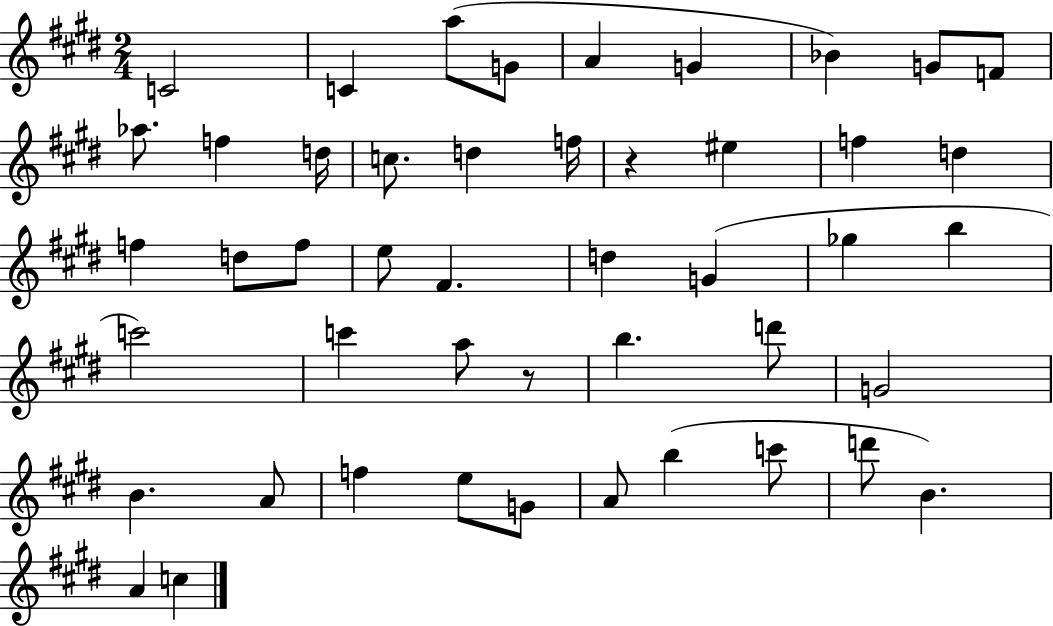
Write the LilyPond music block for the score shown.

{
  \clef treble
  \numericTimeSignature
  \time 2/4
  \key e \major
  c'2 | c'4 a''8( g'8 | a'4 g'4 | bes'4) g'8 f'8 | \break aes''8. f''4 d''16 | c''8. d''4 f''16 | r4 eis''4 | f''4 d''4 | \break f''4 d''8 f''8 | e''8 fis'4. | d''4 g'4( | ges''4 b''4 | \break c'''2) | c'''4 a''8 r8 | b''4. d'''8 | g'2 | \break b'4. a'8 | f''4 e''8 g'8 | a'8 b''4( c'''8 | d'''8 b'4.) | \break a'4 c''4 | \bar "|."
}